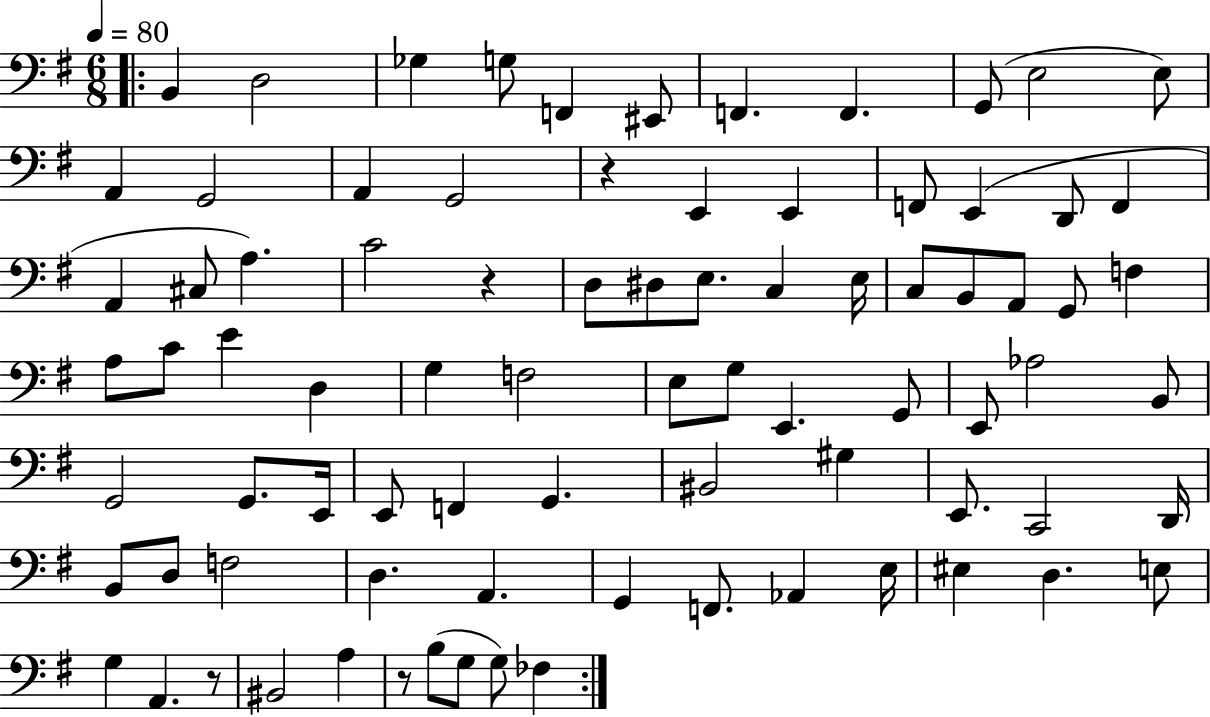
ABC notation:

X:1
T:
M:6/8
L:1/8
Q:1/4=80
K:G clef=bass
|: B,,2 D,4 | _G,2 =G, =F,,2 ^E,, | =F,,3 =F,,3 | (G,, E,4 E,) |
A,,2 G,,4 | A,,2 G,,4 | z2 E,,2 E,,2 | =F,, (E,,2 D,, =F,,2 |
A,,2 ^C, A,3) | C4 z2 | D, ^D, E,3/2 C,2 E,/2 | C, B,, A,, G,, =F,2 |
A, C E2 D,2 | G,2 =F,4 | E, G, E,,3 G,, | E,, _A,4 B,, |
G,,4 G,,3/2 E,,/2 | E,, =F,,2 G,,3 | ^B,,4 ^G,2 | E,,3/2 C,,4 D,,/2 |
B,, D, =F,4 | D,3 A,,3 | G,,2 =F,,3/2 _A,,2 E,/2 | ^E,2 D,3 =E, |
G,2 A,,3 z | ^B,,4 A,2 | z (B, G, G,) _F,2 :|